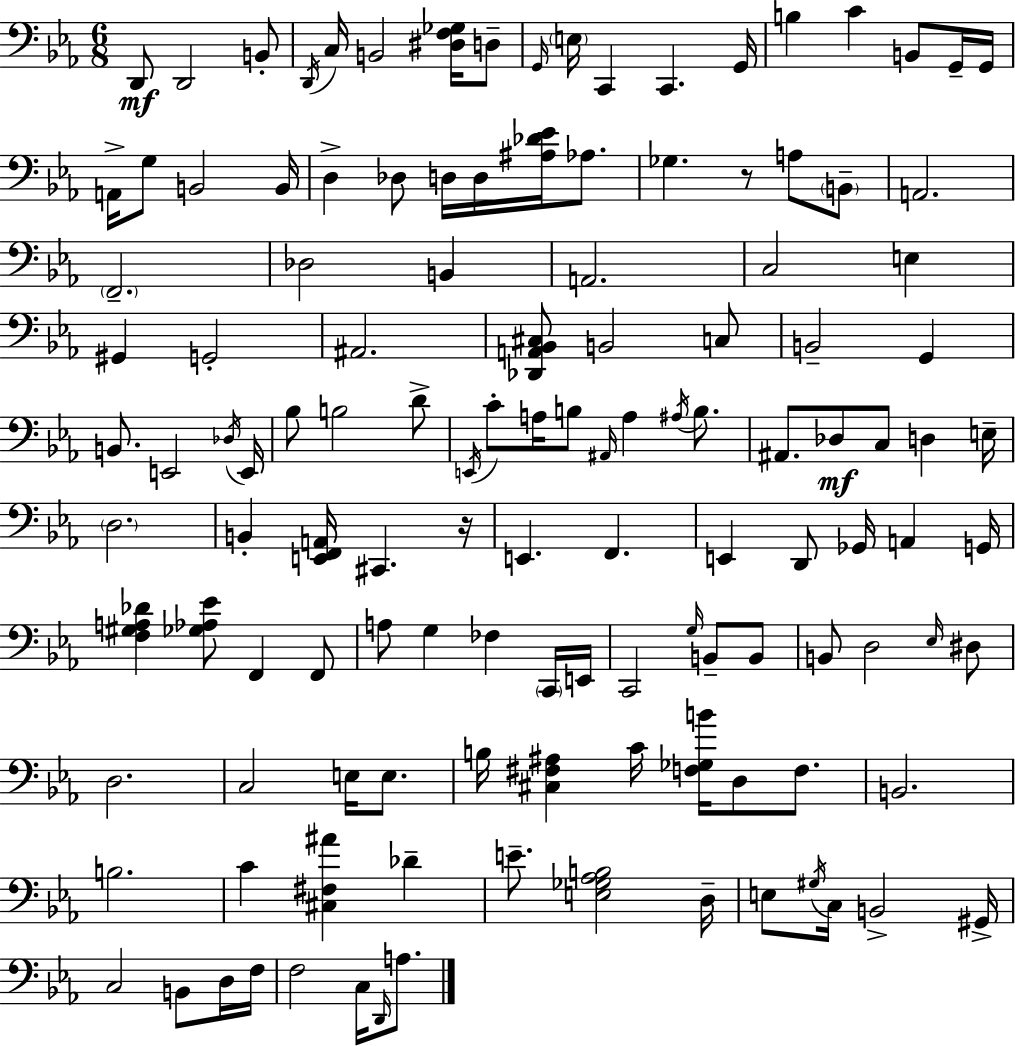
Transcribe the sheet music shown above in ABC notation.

X:1
T:
M:6/8
L:1/8
K:Cm clef=bass
!mf!D,, D,,4 .=B,, | {/D,,/2} C,/2 =B,,4 [^D,F,_G,]/2 !tenuto!=D, | {G,,/2} =E,/2 C,,2 C,,3 G,,/2 | =B,2 C2 =B,, !tenuto!G,,/2 G,,/2 |
!accent!=A,,/2 G, =B,,4 =B,,/2 | !accent!D,2 _D, =D,/2 =D,/2 [^A,_DE]/2 _A,3/2 | _G,3 z =A, !tenuto!=B,, | =A,,6 |
!tenuto!F,,6 | _D,4 =B,,2 | =A,,6 | C,4 =E,2 |
^G,,2 .=G,,4 | ^A,,6 | [_D,,=A,,B,,^C,] =B,,4 =C, | !tenuto!=B,,4 G,,2 |
=B,,3/2 =E,,4 {/_D,/2} =E,,/2 | B, =B,4 !accent!D | {/=E,,/2} .C =A,/2 =B, {^A,,/2} =A,2 {/^A,/2} =B,3/2 | ^A,,3/2 !mf!_D, C, =D,2 !tenuto!=E,/2 |
D,6 | .=B,,2 [=E,,F,,=A,,]/2 ^C,,3 z/2 | =E,,3 F,,3 | =E,,2 D,, _G,,/2 =A,,2 =G,,/2 |
[F,^G,=A,_D]2 [_G,_A,E] F,,2 F,, | =A, G,2 _F,2 C,,/2 =E,,/2 | C,,4 {G,/2} !tenuto!=B,, =B,, | =B,, D,4 {E,/2} ^D, |
D,6 | C,4 =E,/2 =E,3/2 | =B,/2 [^C,^F,^A,]2 =C/2 [=F,_G,=B]/2 D, =F,3/2 | =B,,6 |
=B,6 | C2 [^C,^F,^A]2 !tenuto!_D2 | !tenuto!=E3/2 [=E,_G,A,=B,]4 !tenuto!D,/2 | =E, {/^G,/2} C,/2 !accent!=B,,4 !accent!^G,,/2 |
C,4 =B,, D,/2 F,/2 | F,4 C,/2 {D,,/2} =A,3/2 |]